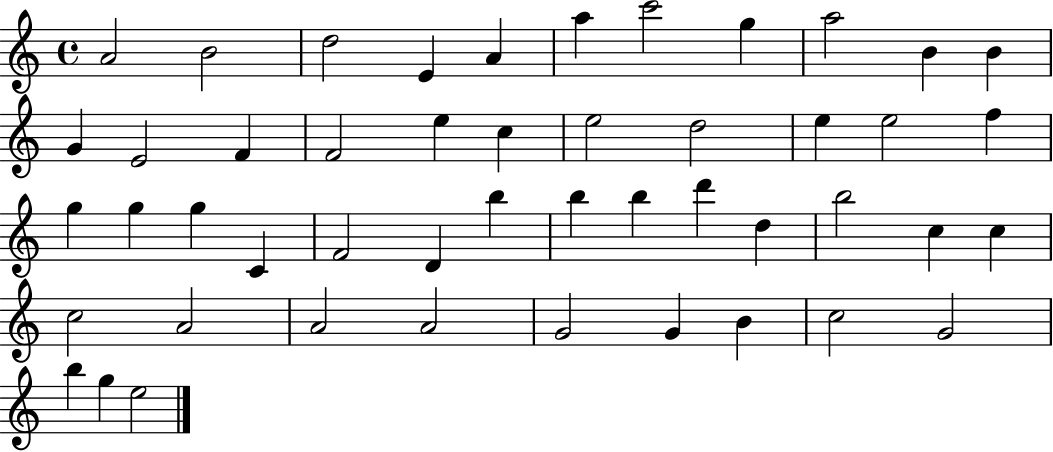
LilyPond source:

{
  \clef treble
  \time 4/4
  \defaultTimeSignature
  \key c \major
  a'2 b'2 | d''2 e'4 a'4 | a''4 c'''2 g''4 | a''2 b'4 b'4 | \break g'4 e'2 f'4 | f'2 e''4 c''4 | e''2 d''2 | e''4 e''2 f''4 | \break g''4 g''4 g''4 c'4 | f'2 d'4 b''4 | b''4 b''4 d'''4 d''4 | b''2 c''4 c''4 | \break c''2 a'2 | a'2 a'2 | g'2 g'4 b'4 | c''2 g'2 | \break b''4 g''4 e''2 | \bar "|."
}